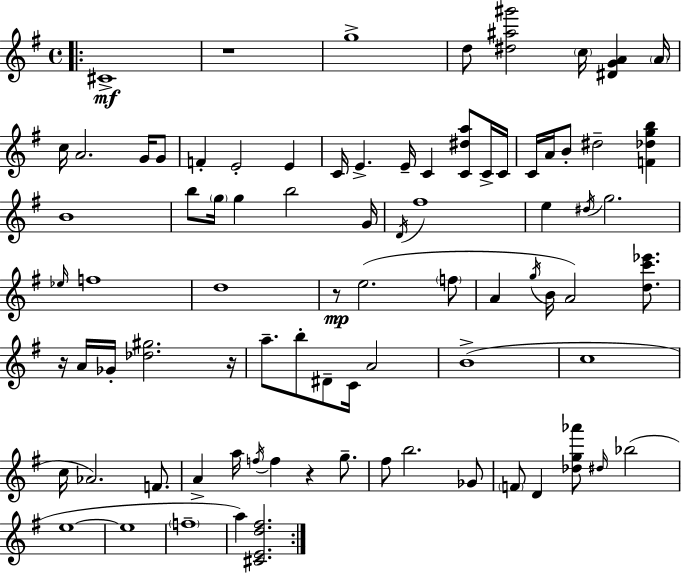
C#4/w R/w G5/w D5/e [D#5,A#5,G#6]/h C5/s [D#4,G4,A4]/q A4/s C5/s A4/h. G4/s G4/e F4/q E4/h E4/q C4/s E4/q. E4/s C4/q [C4,D#5,A5]/e C4/s C4/s C4/s A4/s B4/e D#5/h [F4,Db5,G5,B5]/q B4/w B5/e G5/s G5/q B5/h G4/s {D4/s} F#5/w E5/q {D#5/s} G5/h. {Eb5/s} F5/w D5/w R/e E5/h. F5/e A4/q {G5/s} B4/s A4/h [D5,C6,Eb6]/e. R/s A4/s Gb4/s [Db5,G#5]/h. R/s A5/e. B5/e D#4/e C4/s A4/h B4/w C5/w C5/s Ab4/h. F4/e. A4/q A5/s {F5/s} F5/q R/q G5/e. F#5/e B5/h. Gb4/e F4/e D4/q [Db5,G5,Ab6]/e {D#5/s} Bb5/h E5/w E5/w F5/w A5/q [C#4,E4,D5,F#5]/h.